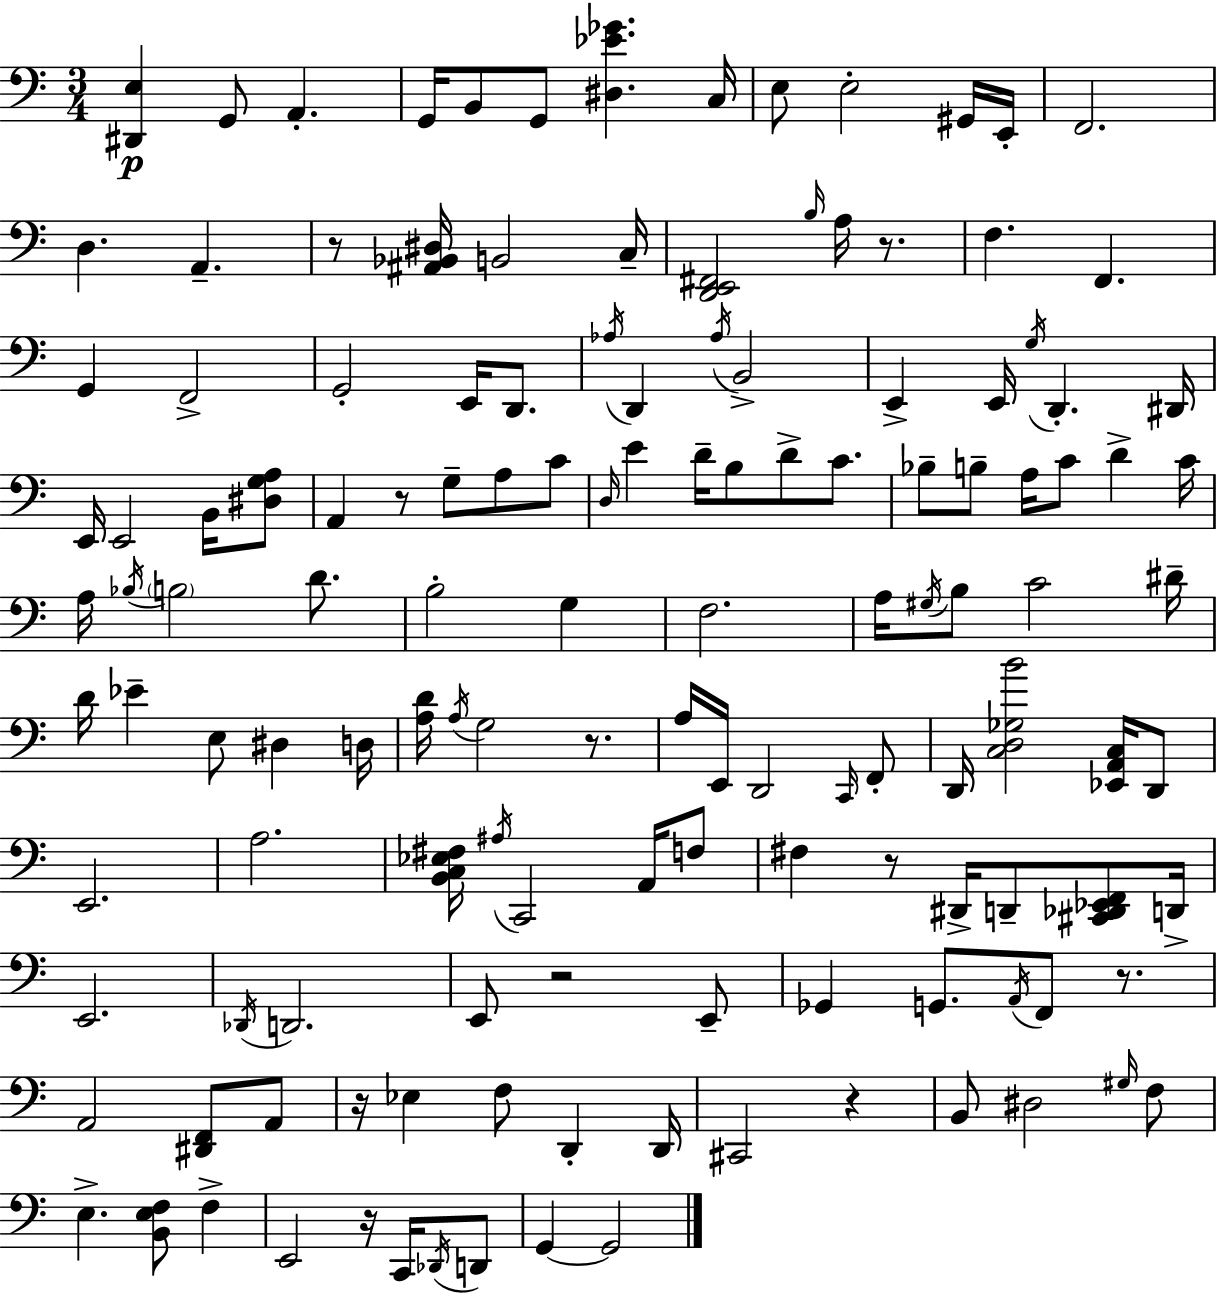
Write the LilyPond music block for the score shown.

{
  \clef bass
  \numericTimeSignature
  \time 3/4
  \key c \major
  <dis, e>4\p g,8 a,4.-. | g,16 b,8 g,8 <dis ees' ges'>4. c16 | e8 e2-. gis,16 e,16-. | f,2. | \break d4. a,4.-- | r8 <ais, bes, dis>16 b,2 c16-- | <d, e, fis,>2 \grace { b16 } a16 r8. | f4. f,4. | \break g,4 f,2-> | g,2-. e,16 d,8. | \acciaccatura { aes16 } d,4 \acciaccatura { aes16 } b,2-> | e,4-> e,16 \acciaccatura { g16 } d,4.-. dis,16 | \break e,16 e,2 b,16 <dis g a>8 | a,4 r8 g8-- a8 c'8 | \grace { d16 } e'4 d'16-- b8 d'8-> c'8. | bes8-- b8-- a16 c'8 d'4-> c'16 | \break a16 \acciaccatura { bes16 } \parenthesize b2 d'8. | b2-. g4 | f2. | a16 \acciaccatura { gis16 } b8 c'2 dis'16-- | \break d'16 ees'4-- e8 dis4 d16 | <a d'>16 \acciaccatura { a16 } g2 r8. | a16 e,16 d,2 \grace { c,16 } f,8-. | d,16 <c d ges b'>2 <ees, a, c>16 d,8 | \break e,2. | a2. | <b, c ees fis>16 \acciaccatura { ais16 } c,2 a,16 f8 | fis4 r8 dis,16-> d,8-- <cis, des, ees, f,>8 d,16-> | \break e,2. | \acciaccatura { des,16 } d,2. | e,8 r2 e,8-- | ges,4 g,8. \acciaccatura { a,16 } f,8 r8. | \break a,2 <dis, f,>8 a,8 | r16 ees4 f8 d,4-. d,16 | cis,2 r4 | b,8 dis2 \grace { gis16 } f8 | \break e4.-> <b, e f>8 f4-> | e,2 r16 c,16 \acciaccatura { des,16 } d,8 | g,4~ g,2 | \bar "|."
}